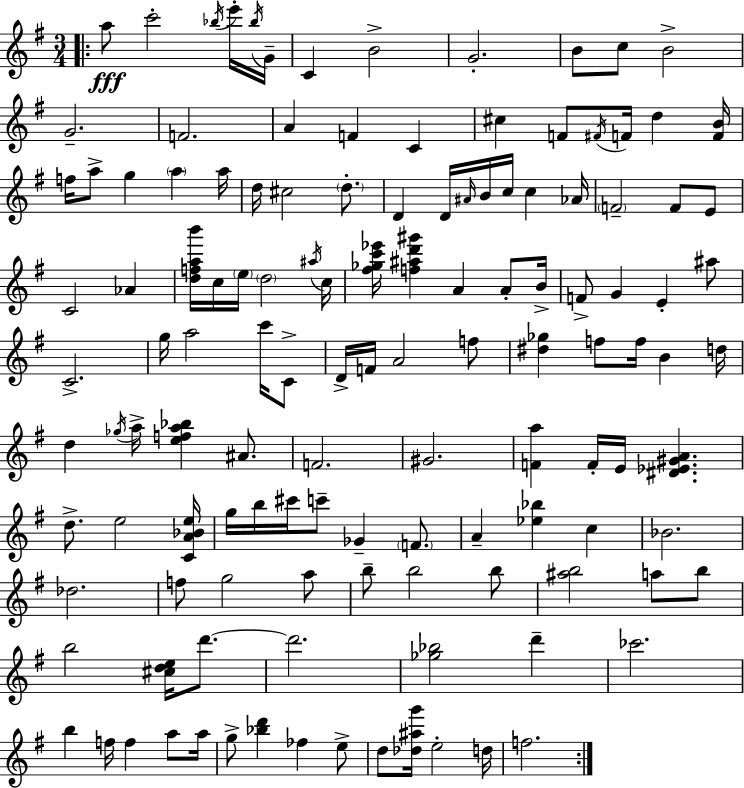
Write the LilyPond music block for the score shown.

{
  \clef treble
  \numericTimeSignature
  \time 3/4
  \key e \minor
  \repeat volta 2 { \bar ".|:" a''8\fff c'''2-. \acciaccatura { bes''16 } e'''16-. \acciaccatura { bes''16 } g'16-- | c'4 b'2-> | g'2.-. | b'8 c''8 b'2-> | \break g'2.-- | f'2. | a'4 f'4 c'4 | cis''4 f'8 \acciaccatura { fis'16 } f'16 d''4 <f' b'>16 | \break f''16 a''8-> g''4 \parenthesize a''4 a''16 | d''16 cis''2 \parenthesize d''8.-. | d'4 d'16 \grace { ais'16 } b'16 c''16 c''4 aes'16 | \parenthesize f'2-- f'8 e'8 | \break c'2 aes'4 | <d'' f'' a'' b'''>16 c''16 \parenthesize e''16 \parenthesize d''2 \acciaccatura { ais''16 } c''16 | <fis'' ges'' c''' ees'''>16 <f'' ais'' d''' gis'''>4 a'4 a'8-. b'16-> | f'8-> g'4 e'4-. ais''8 | \break c'2.-> | g''16 a''2 c'''16 c'8-> | d'16-> f'16 a'2 f''8 | <dis'' ges''>4 f''8 f''16 b'4 d''16 | \break d''4 \acciaccatura { ges''16 } a''16-> <e'' f'' a'' bes''>4 ais'8. | f'2. | gis'2. | <f' a''>4 f'16-. e'16 <dis' ees' gis' a'>4. | \break d''8.-> e''2 <c' a' bes' e''>16 | g''16 b''16 cis'''16 c'''8-- ges'4-- \parenthesize f'8. | a'4-- <ees'' bes''>4 c''4 | bes'2. | \break des''2. | f''8 g''2 a''8 | b''8-- b''2 b''8 | <ais'' b''>2 a''8 b''8 | \break b''2 <cis'' d'' e''>16 d'''8.~ | d'''2. | <ges'' bes''>2 d'''4-- | ces'''2. | \break b''4 f''16 f''4 a''8 a''16 | g''8-> <bes'' d'''>4 fes''4 e''8-> | d''8 <des'' ais'' g'''>16 e''2-. d''16 | f''2. | \break }
}